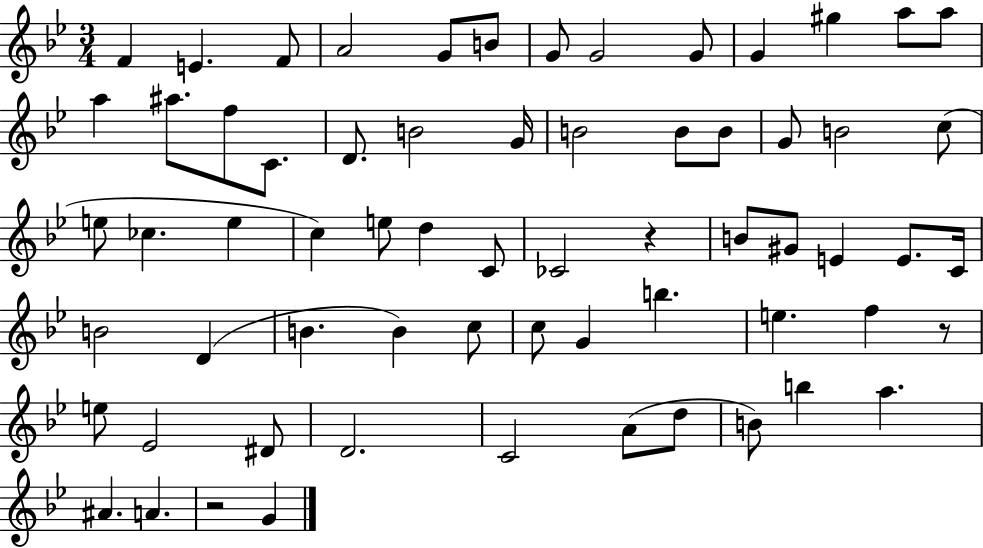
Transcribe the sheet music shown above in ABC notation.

X:1
T:
M:3/4
L:1/8
K:Bb
F2 =E3 F | A4 G =B | G G4 G | G2 ^g2 a a |
a2 ^a3/2 f C3/2 | D3/2 =B4 G/2 | =B4 =B =B | G =B4 (c |
=e _c3 =e2 | c2) =e d2 C | _C4 z2 | =B ^G =E2 =E3/2 C/2 |
=B4 (D2 | =B3 =B2) c | c G2 =b3 | =e3 f2 z |
=e _E4 ^D | D6 | C4 (A d | =B) =b2 a3 |
^A3 =A3 | z4 G2 |]